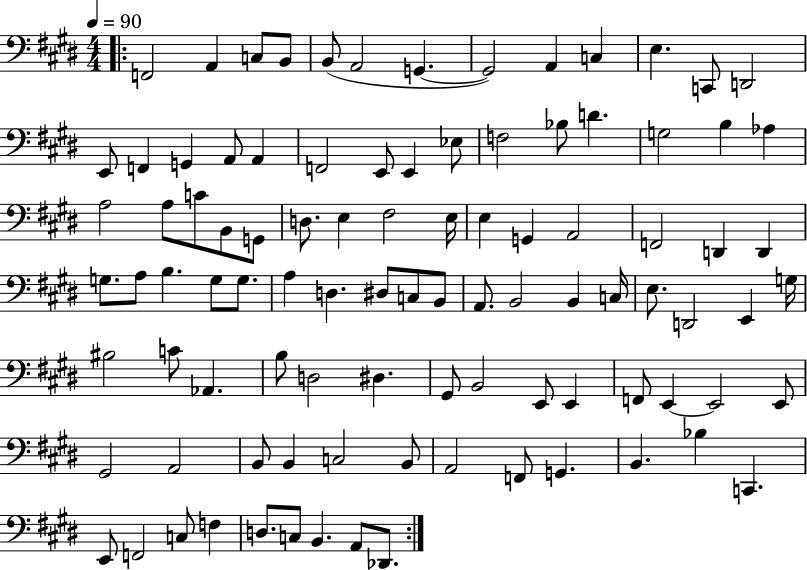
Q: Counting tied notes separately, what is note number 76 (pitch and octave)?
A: G#2